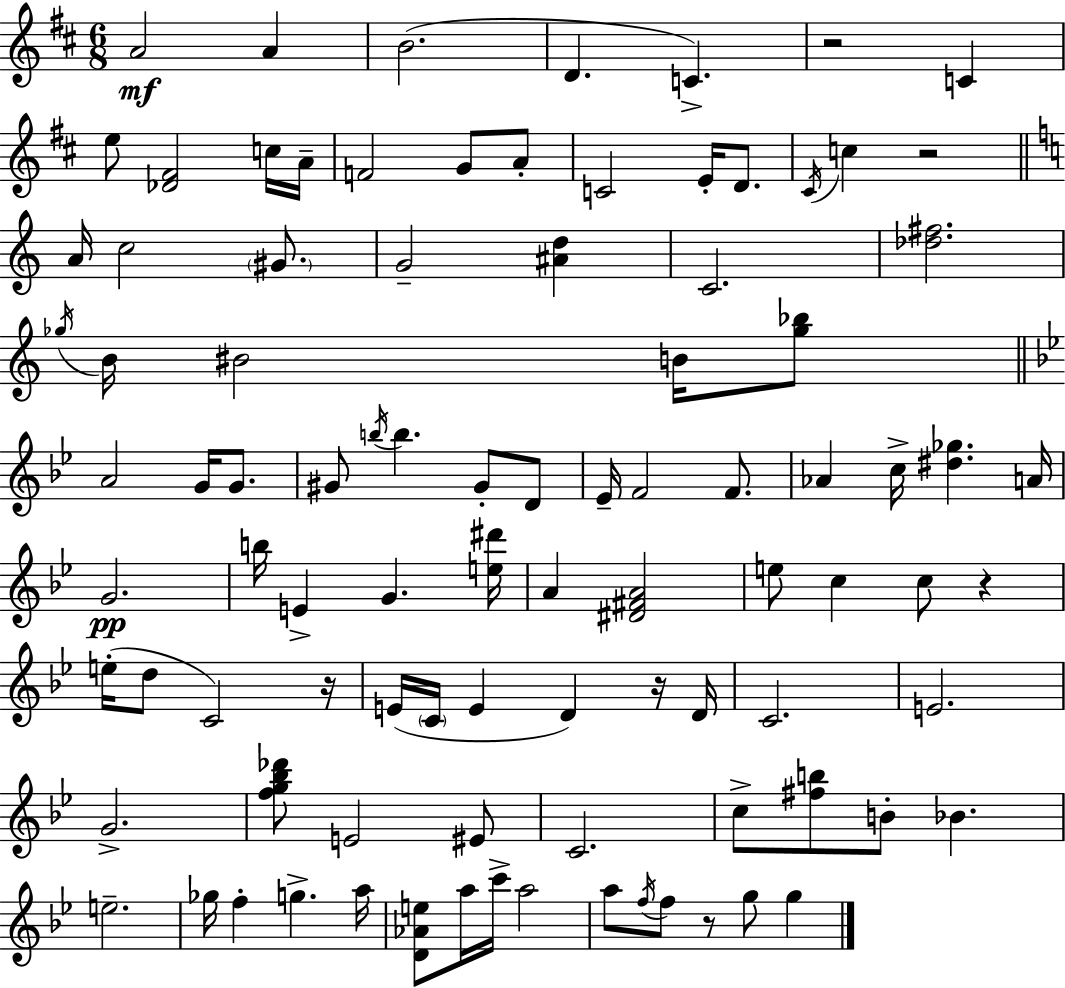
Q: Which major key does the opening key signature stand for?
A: D major